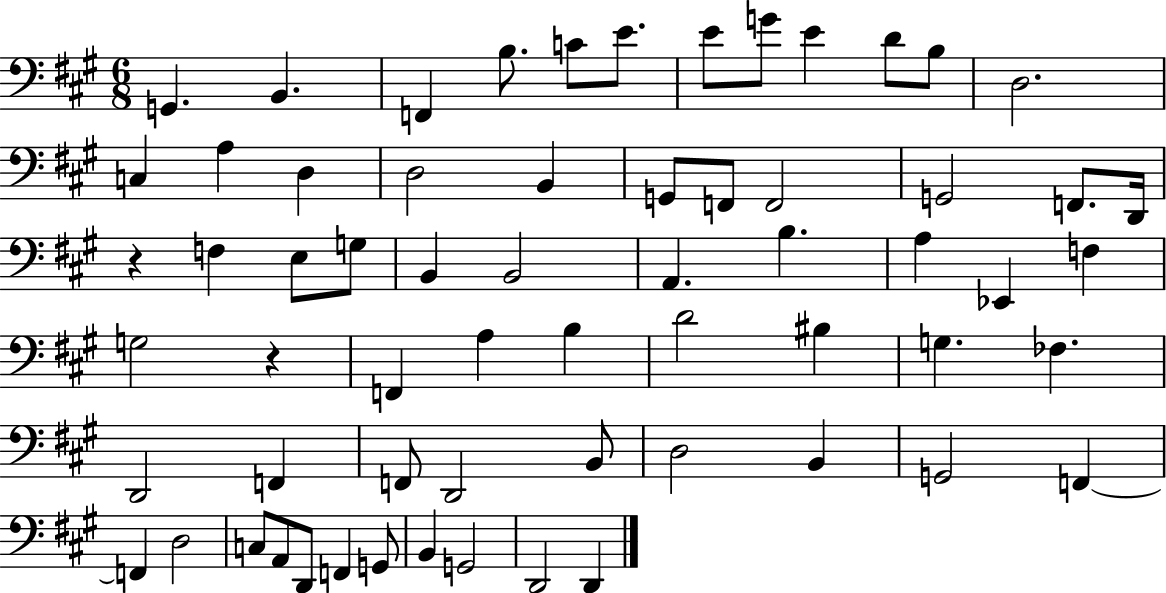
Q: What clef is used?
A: bass